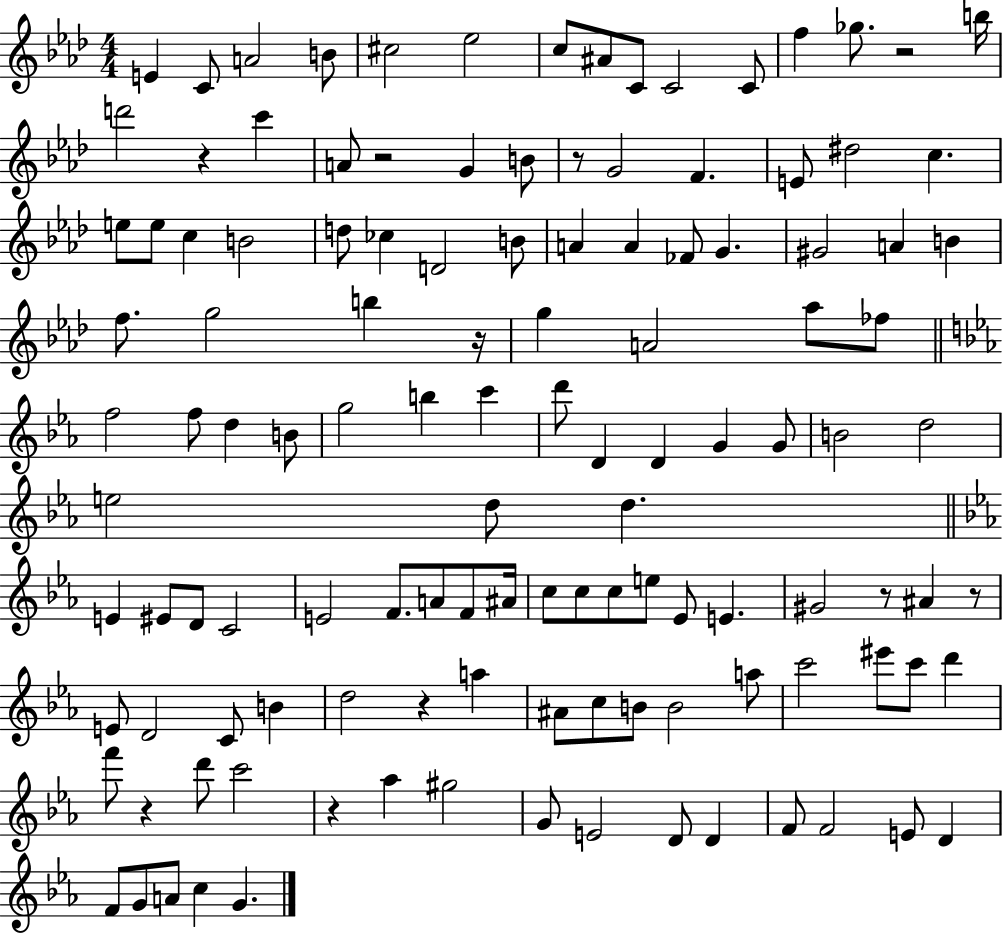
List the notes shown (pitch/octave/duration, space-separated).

E4/q C4/e A4/h B4/e C#5/h Eb5/h C5/e A#4/e C4/e C4/h C4/e F5/q Gb5/e. R/h B5/s D6/h R/q C6/q A4/e R/h G4/q B4/e R/e G4/h F4/q. E4/e D#5/h C5/q. E5/e E5/e C5/q B4/h D5/e Cb5/q D4/h B4/e A4/q A4/q Fb4/e G4/q. G#4/h A4/q B4/q F5/e. G5/h B5/q R/s G5/q A4/h Ab5/e Fb5/e F5/h F5/e D5/q B4/e G5/h B5/q C6/q D6/e D4/q D4/q G4/q G4/e B4/h D5/h E5/h D5/e D5/q. E4/q E#4/e D4/e C4/h E4/h F4/e. A4/e F4/e A#4/s C5/e C5/e C5/e E5/e Eb4/e E4/q. G#4/h R/e A#4/q R/e E4/e D4/h C4/e B4/q D5/h R/q A5/q A#4/e C5/e B4/e B4/h A5/e C6/h E#6/e C6/e D6/q F6/e R/q D6/e C6/h R/q Ab5/q G#5/h G4/e E4/h D4/e D4/q F4/e F4/h E4/e D4/q F4/e G4/e A4/e C5/q G4/q.